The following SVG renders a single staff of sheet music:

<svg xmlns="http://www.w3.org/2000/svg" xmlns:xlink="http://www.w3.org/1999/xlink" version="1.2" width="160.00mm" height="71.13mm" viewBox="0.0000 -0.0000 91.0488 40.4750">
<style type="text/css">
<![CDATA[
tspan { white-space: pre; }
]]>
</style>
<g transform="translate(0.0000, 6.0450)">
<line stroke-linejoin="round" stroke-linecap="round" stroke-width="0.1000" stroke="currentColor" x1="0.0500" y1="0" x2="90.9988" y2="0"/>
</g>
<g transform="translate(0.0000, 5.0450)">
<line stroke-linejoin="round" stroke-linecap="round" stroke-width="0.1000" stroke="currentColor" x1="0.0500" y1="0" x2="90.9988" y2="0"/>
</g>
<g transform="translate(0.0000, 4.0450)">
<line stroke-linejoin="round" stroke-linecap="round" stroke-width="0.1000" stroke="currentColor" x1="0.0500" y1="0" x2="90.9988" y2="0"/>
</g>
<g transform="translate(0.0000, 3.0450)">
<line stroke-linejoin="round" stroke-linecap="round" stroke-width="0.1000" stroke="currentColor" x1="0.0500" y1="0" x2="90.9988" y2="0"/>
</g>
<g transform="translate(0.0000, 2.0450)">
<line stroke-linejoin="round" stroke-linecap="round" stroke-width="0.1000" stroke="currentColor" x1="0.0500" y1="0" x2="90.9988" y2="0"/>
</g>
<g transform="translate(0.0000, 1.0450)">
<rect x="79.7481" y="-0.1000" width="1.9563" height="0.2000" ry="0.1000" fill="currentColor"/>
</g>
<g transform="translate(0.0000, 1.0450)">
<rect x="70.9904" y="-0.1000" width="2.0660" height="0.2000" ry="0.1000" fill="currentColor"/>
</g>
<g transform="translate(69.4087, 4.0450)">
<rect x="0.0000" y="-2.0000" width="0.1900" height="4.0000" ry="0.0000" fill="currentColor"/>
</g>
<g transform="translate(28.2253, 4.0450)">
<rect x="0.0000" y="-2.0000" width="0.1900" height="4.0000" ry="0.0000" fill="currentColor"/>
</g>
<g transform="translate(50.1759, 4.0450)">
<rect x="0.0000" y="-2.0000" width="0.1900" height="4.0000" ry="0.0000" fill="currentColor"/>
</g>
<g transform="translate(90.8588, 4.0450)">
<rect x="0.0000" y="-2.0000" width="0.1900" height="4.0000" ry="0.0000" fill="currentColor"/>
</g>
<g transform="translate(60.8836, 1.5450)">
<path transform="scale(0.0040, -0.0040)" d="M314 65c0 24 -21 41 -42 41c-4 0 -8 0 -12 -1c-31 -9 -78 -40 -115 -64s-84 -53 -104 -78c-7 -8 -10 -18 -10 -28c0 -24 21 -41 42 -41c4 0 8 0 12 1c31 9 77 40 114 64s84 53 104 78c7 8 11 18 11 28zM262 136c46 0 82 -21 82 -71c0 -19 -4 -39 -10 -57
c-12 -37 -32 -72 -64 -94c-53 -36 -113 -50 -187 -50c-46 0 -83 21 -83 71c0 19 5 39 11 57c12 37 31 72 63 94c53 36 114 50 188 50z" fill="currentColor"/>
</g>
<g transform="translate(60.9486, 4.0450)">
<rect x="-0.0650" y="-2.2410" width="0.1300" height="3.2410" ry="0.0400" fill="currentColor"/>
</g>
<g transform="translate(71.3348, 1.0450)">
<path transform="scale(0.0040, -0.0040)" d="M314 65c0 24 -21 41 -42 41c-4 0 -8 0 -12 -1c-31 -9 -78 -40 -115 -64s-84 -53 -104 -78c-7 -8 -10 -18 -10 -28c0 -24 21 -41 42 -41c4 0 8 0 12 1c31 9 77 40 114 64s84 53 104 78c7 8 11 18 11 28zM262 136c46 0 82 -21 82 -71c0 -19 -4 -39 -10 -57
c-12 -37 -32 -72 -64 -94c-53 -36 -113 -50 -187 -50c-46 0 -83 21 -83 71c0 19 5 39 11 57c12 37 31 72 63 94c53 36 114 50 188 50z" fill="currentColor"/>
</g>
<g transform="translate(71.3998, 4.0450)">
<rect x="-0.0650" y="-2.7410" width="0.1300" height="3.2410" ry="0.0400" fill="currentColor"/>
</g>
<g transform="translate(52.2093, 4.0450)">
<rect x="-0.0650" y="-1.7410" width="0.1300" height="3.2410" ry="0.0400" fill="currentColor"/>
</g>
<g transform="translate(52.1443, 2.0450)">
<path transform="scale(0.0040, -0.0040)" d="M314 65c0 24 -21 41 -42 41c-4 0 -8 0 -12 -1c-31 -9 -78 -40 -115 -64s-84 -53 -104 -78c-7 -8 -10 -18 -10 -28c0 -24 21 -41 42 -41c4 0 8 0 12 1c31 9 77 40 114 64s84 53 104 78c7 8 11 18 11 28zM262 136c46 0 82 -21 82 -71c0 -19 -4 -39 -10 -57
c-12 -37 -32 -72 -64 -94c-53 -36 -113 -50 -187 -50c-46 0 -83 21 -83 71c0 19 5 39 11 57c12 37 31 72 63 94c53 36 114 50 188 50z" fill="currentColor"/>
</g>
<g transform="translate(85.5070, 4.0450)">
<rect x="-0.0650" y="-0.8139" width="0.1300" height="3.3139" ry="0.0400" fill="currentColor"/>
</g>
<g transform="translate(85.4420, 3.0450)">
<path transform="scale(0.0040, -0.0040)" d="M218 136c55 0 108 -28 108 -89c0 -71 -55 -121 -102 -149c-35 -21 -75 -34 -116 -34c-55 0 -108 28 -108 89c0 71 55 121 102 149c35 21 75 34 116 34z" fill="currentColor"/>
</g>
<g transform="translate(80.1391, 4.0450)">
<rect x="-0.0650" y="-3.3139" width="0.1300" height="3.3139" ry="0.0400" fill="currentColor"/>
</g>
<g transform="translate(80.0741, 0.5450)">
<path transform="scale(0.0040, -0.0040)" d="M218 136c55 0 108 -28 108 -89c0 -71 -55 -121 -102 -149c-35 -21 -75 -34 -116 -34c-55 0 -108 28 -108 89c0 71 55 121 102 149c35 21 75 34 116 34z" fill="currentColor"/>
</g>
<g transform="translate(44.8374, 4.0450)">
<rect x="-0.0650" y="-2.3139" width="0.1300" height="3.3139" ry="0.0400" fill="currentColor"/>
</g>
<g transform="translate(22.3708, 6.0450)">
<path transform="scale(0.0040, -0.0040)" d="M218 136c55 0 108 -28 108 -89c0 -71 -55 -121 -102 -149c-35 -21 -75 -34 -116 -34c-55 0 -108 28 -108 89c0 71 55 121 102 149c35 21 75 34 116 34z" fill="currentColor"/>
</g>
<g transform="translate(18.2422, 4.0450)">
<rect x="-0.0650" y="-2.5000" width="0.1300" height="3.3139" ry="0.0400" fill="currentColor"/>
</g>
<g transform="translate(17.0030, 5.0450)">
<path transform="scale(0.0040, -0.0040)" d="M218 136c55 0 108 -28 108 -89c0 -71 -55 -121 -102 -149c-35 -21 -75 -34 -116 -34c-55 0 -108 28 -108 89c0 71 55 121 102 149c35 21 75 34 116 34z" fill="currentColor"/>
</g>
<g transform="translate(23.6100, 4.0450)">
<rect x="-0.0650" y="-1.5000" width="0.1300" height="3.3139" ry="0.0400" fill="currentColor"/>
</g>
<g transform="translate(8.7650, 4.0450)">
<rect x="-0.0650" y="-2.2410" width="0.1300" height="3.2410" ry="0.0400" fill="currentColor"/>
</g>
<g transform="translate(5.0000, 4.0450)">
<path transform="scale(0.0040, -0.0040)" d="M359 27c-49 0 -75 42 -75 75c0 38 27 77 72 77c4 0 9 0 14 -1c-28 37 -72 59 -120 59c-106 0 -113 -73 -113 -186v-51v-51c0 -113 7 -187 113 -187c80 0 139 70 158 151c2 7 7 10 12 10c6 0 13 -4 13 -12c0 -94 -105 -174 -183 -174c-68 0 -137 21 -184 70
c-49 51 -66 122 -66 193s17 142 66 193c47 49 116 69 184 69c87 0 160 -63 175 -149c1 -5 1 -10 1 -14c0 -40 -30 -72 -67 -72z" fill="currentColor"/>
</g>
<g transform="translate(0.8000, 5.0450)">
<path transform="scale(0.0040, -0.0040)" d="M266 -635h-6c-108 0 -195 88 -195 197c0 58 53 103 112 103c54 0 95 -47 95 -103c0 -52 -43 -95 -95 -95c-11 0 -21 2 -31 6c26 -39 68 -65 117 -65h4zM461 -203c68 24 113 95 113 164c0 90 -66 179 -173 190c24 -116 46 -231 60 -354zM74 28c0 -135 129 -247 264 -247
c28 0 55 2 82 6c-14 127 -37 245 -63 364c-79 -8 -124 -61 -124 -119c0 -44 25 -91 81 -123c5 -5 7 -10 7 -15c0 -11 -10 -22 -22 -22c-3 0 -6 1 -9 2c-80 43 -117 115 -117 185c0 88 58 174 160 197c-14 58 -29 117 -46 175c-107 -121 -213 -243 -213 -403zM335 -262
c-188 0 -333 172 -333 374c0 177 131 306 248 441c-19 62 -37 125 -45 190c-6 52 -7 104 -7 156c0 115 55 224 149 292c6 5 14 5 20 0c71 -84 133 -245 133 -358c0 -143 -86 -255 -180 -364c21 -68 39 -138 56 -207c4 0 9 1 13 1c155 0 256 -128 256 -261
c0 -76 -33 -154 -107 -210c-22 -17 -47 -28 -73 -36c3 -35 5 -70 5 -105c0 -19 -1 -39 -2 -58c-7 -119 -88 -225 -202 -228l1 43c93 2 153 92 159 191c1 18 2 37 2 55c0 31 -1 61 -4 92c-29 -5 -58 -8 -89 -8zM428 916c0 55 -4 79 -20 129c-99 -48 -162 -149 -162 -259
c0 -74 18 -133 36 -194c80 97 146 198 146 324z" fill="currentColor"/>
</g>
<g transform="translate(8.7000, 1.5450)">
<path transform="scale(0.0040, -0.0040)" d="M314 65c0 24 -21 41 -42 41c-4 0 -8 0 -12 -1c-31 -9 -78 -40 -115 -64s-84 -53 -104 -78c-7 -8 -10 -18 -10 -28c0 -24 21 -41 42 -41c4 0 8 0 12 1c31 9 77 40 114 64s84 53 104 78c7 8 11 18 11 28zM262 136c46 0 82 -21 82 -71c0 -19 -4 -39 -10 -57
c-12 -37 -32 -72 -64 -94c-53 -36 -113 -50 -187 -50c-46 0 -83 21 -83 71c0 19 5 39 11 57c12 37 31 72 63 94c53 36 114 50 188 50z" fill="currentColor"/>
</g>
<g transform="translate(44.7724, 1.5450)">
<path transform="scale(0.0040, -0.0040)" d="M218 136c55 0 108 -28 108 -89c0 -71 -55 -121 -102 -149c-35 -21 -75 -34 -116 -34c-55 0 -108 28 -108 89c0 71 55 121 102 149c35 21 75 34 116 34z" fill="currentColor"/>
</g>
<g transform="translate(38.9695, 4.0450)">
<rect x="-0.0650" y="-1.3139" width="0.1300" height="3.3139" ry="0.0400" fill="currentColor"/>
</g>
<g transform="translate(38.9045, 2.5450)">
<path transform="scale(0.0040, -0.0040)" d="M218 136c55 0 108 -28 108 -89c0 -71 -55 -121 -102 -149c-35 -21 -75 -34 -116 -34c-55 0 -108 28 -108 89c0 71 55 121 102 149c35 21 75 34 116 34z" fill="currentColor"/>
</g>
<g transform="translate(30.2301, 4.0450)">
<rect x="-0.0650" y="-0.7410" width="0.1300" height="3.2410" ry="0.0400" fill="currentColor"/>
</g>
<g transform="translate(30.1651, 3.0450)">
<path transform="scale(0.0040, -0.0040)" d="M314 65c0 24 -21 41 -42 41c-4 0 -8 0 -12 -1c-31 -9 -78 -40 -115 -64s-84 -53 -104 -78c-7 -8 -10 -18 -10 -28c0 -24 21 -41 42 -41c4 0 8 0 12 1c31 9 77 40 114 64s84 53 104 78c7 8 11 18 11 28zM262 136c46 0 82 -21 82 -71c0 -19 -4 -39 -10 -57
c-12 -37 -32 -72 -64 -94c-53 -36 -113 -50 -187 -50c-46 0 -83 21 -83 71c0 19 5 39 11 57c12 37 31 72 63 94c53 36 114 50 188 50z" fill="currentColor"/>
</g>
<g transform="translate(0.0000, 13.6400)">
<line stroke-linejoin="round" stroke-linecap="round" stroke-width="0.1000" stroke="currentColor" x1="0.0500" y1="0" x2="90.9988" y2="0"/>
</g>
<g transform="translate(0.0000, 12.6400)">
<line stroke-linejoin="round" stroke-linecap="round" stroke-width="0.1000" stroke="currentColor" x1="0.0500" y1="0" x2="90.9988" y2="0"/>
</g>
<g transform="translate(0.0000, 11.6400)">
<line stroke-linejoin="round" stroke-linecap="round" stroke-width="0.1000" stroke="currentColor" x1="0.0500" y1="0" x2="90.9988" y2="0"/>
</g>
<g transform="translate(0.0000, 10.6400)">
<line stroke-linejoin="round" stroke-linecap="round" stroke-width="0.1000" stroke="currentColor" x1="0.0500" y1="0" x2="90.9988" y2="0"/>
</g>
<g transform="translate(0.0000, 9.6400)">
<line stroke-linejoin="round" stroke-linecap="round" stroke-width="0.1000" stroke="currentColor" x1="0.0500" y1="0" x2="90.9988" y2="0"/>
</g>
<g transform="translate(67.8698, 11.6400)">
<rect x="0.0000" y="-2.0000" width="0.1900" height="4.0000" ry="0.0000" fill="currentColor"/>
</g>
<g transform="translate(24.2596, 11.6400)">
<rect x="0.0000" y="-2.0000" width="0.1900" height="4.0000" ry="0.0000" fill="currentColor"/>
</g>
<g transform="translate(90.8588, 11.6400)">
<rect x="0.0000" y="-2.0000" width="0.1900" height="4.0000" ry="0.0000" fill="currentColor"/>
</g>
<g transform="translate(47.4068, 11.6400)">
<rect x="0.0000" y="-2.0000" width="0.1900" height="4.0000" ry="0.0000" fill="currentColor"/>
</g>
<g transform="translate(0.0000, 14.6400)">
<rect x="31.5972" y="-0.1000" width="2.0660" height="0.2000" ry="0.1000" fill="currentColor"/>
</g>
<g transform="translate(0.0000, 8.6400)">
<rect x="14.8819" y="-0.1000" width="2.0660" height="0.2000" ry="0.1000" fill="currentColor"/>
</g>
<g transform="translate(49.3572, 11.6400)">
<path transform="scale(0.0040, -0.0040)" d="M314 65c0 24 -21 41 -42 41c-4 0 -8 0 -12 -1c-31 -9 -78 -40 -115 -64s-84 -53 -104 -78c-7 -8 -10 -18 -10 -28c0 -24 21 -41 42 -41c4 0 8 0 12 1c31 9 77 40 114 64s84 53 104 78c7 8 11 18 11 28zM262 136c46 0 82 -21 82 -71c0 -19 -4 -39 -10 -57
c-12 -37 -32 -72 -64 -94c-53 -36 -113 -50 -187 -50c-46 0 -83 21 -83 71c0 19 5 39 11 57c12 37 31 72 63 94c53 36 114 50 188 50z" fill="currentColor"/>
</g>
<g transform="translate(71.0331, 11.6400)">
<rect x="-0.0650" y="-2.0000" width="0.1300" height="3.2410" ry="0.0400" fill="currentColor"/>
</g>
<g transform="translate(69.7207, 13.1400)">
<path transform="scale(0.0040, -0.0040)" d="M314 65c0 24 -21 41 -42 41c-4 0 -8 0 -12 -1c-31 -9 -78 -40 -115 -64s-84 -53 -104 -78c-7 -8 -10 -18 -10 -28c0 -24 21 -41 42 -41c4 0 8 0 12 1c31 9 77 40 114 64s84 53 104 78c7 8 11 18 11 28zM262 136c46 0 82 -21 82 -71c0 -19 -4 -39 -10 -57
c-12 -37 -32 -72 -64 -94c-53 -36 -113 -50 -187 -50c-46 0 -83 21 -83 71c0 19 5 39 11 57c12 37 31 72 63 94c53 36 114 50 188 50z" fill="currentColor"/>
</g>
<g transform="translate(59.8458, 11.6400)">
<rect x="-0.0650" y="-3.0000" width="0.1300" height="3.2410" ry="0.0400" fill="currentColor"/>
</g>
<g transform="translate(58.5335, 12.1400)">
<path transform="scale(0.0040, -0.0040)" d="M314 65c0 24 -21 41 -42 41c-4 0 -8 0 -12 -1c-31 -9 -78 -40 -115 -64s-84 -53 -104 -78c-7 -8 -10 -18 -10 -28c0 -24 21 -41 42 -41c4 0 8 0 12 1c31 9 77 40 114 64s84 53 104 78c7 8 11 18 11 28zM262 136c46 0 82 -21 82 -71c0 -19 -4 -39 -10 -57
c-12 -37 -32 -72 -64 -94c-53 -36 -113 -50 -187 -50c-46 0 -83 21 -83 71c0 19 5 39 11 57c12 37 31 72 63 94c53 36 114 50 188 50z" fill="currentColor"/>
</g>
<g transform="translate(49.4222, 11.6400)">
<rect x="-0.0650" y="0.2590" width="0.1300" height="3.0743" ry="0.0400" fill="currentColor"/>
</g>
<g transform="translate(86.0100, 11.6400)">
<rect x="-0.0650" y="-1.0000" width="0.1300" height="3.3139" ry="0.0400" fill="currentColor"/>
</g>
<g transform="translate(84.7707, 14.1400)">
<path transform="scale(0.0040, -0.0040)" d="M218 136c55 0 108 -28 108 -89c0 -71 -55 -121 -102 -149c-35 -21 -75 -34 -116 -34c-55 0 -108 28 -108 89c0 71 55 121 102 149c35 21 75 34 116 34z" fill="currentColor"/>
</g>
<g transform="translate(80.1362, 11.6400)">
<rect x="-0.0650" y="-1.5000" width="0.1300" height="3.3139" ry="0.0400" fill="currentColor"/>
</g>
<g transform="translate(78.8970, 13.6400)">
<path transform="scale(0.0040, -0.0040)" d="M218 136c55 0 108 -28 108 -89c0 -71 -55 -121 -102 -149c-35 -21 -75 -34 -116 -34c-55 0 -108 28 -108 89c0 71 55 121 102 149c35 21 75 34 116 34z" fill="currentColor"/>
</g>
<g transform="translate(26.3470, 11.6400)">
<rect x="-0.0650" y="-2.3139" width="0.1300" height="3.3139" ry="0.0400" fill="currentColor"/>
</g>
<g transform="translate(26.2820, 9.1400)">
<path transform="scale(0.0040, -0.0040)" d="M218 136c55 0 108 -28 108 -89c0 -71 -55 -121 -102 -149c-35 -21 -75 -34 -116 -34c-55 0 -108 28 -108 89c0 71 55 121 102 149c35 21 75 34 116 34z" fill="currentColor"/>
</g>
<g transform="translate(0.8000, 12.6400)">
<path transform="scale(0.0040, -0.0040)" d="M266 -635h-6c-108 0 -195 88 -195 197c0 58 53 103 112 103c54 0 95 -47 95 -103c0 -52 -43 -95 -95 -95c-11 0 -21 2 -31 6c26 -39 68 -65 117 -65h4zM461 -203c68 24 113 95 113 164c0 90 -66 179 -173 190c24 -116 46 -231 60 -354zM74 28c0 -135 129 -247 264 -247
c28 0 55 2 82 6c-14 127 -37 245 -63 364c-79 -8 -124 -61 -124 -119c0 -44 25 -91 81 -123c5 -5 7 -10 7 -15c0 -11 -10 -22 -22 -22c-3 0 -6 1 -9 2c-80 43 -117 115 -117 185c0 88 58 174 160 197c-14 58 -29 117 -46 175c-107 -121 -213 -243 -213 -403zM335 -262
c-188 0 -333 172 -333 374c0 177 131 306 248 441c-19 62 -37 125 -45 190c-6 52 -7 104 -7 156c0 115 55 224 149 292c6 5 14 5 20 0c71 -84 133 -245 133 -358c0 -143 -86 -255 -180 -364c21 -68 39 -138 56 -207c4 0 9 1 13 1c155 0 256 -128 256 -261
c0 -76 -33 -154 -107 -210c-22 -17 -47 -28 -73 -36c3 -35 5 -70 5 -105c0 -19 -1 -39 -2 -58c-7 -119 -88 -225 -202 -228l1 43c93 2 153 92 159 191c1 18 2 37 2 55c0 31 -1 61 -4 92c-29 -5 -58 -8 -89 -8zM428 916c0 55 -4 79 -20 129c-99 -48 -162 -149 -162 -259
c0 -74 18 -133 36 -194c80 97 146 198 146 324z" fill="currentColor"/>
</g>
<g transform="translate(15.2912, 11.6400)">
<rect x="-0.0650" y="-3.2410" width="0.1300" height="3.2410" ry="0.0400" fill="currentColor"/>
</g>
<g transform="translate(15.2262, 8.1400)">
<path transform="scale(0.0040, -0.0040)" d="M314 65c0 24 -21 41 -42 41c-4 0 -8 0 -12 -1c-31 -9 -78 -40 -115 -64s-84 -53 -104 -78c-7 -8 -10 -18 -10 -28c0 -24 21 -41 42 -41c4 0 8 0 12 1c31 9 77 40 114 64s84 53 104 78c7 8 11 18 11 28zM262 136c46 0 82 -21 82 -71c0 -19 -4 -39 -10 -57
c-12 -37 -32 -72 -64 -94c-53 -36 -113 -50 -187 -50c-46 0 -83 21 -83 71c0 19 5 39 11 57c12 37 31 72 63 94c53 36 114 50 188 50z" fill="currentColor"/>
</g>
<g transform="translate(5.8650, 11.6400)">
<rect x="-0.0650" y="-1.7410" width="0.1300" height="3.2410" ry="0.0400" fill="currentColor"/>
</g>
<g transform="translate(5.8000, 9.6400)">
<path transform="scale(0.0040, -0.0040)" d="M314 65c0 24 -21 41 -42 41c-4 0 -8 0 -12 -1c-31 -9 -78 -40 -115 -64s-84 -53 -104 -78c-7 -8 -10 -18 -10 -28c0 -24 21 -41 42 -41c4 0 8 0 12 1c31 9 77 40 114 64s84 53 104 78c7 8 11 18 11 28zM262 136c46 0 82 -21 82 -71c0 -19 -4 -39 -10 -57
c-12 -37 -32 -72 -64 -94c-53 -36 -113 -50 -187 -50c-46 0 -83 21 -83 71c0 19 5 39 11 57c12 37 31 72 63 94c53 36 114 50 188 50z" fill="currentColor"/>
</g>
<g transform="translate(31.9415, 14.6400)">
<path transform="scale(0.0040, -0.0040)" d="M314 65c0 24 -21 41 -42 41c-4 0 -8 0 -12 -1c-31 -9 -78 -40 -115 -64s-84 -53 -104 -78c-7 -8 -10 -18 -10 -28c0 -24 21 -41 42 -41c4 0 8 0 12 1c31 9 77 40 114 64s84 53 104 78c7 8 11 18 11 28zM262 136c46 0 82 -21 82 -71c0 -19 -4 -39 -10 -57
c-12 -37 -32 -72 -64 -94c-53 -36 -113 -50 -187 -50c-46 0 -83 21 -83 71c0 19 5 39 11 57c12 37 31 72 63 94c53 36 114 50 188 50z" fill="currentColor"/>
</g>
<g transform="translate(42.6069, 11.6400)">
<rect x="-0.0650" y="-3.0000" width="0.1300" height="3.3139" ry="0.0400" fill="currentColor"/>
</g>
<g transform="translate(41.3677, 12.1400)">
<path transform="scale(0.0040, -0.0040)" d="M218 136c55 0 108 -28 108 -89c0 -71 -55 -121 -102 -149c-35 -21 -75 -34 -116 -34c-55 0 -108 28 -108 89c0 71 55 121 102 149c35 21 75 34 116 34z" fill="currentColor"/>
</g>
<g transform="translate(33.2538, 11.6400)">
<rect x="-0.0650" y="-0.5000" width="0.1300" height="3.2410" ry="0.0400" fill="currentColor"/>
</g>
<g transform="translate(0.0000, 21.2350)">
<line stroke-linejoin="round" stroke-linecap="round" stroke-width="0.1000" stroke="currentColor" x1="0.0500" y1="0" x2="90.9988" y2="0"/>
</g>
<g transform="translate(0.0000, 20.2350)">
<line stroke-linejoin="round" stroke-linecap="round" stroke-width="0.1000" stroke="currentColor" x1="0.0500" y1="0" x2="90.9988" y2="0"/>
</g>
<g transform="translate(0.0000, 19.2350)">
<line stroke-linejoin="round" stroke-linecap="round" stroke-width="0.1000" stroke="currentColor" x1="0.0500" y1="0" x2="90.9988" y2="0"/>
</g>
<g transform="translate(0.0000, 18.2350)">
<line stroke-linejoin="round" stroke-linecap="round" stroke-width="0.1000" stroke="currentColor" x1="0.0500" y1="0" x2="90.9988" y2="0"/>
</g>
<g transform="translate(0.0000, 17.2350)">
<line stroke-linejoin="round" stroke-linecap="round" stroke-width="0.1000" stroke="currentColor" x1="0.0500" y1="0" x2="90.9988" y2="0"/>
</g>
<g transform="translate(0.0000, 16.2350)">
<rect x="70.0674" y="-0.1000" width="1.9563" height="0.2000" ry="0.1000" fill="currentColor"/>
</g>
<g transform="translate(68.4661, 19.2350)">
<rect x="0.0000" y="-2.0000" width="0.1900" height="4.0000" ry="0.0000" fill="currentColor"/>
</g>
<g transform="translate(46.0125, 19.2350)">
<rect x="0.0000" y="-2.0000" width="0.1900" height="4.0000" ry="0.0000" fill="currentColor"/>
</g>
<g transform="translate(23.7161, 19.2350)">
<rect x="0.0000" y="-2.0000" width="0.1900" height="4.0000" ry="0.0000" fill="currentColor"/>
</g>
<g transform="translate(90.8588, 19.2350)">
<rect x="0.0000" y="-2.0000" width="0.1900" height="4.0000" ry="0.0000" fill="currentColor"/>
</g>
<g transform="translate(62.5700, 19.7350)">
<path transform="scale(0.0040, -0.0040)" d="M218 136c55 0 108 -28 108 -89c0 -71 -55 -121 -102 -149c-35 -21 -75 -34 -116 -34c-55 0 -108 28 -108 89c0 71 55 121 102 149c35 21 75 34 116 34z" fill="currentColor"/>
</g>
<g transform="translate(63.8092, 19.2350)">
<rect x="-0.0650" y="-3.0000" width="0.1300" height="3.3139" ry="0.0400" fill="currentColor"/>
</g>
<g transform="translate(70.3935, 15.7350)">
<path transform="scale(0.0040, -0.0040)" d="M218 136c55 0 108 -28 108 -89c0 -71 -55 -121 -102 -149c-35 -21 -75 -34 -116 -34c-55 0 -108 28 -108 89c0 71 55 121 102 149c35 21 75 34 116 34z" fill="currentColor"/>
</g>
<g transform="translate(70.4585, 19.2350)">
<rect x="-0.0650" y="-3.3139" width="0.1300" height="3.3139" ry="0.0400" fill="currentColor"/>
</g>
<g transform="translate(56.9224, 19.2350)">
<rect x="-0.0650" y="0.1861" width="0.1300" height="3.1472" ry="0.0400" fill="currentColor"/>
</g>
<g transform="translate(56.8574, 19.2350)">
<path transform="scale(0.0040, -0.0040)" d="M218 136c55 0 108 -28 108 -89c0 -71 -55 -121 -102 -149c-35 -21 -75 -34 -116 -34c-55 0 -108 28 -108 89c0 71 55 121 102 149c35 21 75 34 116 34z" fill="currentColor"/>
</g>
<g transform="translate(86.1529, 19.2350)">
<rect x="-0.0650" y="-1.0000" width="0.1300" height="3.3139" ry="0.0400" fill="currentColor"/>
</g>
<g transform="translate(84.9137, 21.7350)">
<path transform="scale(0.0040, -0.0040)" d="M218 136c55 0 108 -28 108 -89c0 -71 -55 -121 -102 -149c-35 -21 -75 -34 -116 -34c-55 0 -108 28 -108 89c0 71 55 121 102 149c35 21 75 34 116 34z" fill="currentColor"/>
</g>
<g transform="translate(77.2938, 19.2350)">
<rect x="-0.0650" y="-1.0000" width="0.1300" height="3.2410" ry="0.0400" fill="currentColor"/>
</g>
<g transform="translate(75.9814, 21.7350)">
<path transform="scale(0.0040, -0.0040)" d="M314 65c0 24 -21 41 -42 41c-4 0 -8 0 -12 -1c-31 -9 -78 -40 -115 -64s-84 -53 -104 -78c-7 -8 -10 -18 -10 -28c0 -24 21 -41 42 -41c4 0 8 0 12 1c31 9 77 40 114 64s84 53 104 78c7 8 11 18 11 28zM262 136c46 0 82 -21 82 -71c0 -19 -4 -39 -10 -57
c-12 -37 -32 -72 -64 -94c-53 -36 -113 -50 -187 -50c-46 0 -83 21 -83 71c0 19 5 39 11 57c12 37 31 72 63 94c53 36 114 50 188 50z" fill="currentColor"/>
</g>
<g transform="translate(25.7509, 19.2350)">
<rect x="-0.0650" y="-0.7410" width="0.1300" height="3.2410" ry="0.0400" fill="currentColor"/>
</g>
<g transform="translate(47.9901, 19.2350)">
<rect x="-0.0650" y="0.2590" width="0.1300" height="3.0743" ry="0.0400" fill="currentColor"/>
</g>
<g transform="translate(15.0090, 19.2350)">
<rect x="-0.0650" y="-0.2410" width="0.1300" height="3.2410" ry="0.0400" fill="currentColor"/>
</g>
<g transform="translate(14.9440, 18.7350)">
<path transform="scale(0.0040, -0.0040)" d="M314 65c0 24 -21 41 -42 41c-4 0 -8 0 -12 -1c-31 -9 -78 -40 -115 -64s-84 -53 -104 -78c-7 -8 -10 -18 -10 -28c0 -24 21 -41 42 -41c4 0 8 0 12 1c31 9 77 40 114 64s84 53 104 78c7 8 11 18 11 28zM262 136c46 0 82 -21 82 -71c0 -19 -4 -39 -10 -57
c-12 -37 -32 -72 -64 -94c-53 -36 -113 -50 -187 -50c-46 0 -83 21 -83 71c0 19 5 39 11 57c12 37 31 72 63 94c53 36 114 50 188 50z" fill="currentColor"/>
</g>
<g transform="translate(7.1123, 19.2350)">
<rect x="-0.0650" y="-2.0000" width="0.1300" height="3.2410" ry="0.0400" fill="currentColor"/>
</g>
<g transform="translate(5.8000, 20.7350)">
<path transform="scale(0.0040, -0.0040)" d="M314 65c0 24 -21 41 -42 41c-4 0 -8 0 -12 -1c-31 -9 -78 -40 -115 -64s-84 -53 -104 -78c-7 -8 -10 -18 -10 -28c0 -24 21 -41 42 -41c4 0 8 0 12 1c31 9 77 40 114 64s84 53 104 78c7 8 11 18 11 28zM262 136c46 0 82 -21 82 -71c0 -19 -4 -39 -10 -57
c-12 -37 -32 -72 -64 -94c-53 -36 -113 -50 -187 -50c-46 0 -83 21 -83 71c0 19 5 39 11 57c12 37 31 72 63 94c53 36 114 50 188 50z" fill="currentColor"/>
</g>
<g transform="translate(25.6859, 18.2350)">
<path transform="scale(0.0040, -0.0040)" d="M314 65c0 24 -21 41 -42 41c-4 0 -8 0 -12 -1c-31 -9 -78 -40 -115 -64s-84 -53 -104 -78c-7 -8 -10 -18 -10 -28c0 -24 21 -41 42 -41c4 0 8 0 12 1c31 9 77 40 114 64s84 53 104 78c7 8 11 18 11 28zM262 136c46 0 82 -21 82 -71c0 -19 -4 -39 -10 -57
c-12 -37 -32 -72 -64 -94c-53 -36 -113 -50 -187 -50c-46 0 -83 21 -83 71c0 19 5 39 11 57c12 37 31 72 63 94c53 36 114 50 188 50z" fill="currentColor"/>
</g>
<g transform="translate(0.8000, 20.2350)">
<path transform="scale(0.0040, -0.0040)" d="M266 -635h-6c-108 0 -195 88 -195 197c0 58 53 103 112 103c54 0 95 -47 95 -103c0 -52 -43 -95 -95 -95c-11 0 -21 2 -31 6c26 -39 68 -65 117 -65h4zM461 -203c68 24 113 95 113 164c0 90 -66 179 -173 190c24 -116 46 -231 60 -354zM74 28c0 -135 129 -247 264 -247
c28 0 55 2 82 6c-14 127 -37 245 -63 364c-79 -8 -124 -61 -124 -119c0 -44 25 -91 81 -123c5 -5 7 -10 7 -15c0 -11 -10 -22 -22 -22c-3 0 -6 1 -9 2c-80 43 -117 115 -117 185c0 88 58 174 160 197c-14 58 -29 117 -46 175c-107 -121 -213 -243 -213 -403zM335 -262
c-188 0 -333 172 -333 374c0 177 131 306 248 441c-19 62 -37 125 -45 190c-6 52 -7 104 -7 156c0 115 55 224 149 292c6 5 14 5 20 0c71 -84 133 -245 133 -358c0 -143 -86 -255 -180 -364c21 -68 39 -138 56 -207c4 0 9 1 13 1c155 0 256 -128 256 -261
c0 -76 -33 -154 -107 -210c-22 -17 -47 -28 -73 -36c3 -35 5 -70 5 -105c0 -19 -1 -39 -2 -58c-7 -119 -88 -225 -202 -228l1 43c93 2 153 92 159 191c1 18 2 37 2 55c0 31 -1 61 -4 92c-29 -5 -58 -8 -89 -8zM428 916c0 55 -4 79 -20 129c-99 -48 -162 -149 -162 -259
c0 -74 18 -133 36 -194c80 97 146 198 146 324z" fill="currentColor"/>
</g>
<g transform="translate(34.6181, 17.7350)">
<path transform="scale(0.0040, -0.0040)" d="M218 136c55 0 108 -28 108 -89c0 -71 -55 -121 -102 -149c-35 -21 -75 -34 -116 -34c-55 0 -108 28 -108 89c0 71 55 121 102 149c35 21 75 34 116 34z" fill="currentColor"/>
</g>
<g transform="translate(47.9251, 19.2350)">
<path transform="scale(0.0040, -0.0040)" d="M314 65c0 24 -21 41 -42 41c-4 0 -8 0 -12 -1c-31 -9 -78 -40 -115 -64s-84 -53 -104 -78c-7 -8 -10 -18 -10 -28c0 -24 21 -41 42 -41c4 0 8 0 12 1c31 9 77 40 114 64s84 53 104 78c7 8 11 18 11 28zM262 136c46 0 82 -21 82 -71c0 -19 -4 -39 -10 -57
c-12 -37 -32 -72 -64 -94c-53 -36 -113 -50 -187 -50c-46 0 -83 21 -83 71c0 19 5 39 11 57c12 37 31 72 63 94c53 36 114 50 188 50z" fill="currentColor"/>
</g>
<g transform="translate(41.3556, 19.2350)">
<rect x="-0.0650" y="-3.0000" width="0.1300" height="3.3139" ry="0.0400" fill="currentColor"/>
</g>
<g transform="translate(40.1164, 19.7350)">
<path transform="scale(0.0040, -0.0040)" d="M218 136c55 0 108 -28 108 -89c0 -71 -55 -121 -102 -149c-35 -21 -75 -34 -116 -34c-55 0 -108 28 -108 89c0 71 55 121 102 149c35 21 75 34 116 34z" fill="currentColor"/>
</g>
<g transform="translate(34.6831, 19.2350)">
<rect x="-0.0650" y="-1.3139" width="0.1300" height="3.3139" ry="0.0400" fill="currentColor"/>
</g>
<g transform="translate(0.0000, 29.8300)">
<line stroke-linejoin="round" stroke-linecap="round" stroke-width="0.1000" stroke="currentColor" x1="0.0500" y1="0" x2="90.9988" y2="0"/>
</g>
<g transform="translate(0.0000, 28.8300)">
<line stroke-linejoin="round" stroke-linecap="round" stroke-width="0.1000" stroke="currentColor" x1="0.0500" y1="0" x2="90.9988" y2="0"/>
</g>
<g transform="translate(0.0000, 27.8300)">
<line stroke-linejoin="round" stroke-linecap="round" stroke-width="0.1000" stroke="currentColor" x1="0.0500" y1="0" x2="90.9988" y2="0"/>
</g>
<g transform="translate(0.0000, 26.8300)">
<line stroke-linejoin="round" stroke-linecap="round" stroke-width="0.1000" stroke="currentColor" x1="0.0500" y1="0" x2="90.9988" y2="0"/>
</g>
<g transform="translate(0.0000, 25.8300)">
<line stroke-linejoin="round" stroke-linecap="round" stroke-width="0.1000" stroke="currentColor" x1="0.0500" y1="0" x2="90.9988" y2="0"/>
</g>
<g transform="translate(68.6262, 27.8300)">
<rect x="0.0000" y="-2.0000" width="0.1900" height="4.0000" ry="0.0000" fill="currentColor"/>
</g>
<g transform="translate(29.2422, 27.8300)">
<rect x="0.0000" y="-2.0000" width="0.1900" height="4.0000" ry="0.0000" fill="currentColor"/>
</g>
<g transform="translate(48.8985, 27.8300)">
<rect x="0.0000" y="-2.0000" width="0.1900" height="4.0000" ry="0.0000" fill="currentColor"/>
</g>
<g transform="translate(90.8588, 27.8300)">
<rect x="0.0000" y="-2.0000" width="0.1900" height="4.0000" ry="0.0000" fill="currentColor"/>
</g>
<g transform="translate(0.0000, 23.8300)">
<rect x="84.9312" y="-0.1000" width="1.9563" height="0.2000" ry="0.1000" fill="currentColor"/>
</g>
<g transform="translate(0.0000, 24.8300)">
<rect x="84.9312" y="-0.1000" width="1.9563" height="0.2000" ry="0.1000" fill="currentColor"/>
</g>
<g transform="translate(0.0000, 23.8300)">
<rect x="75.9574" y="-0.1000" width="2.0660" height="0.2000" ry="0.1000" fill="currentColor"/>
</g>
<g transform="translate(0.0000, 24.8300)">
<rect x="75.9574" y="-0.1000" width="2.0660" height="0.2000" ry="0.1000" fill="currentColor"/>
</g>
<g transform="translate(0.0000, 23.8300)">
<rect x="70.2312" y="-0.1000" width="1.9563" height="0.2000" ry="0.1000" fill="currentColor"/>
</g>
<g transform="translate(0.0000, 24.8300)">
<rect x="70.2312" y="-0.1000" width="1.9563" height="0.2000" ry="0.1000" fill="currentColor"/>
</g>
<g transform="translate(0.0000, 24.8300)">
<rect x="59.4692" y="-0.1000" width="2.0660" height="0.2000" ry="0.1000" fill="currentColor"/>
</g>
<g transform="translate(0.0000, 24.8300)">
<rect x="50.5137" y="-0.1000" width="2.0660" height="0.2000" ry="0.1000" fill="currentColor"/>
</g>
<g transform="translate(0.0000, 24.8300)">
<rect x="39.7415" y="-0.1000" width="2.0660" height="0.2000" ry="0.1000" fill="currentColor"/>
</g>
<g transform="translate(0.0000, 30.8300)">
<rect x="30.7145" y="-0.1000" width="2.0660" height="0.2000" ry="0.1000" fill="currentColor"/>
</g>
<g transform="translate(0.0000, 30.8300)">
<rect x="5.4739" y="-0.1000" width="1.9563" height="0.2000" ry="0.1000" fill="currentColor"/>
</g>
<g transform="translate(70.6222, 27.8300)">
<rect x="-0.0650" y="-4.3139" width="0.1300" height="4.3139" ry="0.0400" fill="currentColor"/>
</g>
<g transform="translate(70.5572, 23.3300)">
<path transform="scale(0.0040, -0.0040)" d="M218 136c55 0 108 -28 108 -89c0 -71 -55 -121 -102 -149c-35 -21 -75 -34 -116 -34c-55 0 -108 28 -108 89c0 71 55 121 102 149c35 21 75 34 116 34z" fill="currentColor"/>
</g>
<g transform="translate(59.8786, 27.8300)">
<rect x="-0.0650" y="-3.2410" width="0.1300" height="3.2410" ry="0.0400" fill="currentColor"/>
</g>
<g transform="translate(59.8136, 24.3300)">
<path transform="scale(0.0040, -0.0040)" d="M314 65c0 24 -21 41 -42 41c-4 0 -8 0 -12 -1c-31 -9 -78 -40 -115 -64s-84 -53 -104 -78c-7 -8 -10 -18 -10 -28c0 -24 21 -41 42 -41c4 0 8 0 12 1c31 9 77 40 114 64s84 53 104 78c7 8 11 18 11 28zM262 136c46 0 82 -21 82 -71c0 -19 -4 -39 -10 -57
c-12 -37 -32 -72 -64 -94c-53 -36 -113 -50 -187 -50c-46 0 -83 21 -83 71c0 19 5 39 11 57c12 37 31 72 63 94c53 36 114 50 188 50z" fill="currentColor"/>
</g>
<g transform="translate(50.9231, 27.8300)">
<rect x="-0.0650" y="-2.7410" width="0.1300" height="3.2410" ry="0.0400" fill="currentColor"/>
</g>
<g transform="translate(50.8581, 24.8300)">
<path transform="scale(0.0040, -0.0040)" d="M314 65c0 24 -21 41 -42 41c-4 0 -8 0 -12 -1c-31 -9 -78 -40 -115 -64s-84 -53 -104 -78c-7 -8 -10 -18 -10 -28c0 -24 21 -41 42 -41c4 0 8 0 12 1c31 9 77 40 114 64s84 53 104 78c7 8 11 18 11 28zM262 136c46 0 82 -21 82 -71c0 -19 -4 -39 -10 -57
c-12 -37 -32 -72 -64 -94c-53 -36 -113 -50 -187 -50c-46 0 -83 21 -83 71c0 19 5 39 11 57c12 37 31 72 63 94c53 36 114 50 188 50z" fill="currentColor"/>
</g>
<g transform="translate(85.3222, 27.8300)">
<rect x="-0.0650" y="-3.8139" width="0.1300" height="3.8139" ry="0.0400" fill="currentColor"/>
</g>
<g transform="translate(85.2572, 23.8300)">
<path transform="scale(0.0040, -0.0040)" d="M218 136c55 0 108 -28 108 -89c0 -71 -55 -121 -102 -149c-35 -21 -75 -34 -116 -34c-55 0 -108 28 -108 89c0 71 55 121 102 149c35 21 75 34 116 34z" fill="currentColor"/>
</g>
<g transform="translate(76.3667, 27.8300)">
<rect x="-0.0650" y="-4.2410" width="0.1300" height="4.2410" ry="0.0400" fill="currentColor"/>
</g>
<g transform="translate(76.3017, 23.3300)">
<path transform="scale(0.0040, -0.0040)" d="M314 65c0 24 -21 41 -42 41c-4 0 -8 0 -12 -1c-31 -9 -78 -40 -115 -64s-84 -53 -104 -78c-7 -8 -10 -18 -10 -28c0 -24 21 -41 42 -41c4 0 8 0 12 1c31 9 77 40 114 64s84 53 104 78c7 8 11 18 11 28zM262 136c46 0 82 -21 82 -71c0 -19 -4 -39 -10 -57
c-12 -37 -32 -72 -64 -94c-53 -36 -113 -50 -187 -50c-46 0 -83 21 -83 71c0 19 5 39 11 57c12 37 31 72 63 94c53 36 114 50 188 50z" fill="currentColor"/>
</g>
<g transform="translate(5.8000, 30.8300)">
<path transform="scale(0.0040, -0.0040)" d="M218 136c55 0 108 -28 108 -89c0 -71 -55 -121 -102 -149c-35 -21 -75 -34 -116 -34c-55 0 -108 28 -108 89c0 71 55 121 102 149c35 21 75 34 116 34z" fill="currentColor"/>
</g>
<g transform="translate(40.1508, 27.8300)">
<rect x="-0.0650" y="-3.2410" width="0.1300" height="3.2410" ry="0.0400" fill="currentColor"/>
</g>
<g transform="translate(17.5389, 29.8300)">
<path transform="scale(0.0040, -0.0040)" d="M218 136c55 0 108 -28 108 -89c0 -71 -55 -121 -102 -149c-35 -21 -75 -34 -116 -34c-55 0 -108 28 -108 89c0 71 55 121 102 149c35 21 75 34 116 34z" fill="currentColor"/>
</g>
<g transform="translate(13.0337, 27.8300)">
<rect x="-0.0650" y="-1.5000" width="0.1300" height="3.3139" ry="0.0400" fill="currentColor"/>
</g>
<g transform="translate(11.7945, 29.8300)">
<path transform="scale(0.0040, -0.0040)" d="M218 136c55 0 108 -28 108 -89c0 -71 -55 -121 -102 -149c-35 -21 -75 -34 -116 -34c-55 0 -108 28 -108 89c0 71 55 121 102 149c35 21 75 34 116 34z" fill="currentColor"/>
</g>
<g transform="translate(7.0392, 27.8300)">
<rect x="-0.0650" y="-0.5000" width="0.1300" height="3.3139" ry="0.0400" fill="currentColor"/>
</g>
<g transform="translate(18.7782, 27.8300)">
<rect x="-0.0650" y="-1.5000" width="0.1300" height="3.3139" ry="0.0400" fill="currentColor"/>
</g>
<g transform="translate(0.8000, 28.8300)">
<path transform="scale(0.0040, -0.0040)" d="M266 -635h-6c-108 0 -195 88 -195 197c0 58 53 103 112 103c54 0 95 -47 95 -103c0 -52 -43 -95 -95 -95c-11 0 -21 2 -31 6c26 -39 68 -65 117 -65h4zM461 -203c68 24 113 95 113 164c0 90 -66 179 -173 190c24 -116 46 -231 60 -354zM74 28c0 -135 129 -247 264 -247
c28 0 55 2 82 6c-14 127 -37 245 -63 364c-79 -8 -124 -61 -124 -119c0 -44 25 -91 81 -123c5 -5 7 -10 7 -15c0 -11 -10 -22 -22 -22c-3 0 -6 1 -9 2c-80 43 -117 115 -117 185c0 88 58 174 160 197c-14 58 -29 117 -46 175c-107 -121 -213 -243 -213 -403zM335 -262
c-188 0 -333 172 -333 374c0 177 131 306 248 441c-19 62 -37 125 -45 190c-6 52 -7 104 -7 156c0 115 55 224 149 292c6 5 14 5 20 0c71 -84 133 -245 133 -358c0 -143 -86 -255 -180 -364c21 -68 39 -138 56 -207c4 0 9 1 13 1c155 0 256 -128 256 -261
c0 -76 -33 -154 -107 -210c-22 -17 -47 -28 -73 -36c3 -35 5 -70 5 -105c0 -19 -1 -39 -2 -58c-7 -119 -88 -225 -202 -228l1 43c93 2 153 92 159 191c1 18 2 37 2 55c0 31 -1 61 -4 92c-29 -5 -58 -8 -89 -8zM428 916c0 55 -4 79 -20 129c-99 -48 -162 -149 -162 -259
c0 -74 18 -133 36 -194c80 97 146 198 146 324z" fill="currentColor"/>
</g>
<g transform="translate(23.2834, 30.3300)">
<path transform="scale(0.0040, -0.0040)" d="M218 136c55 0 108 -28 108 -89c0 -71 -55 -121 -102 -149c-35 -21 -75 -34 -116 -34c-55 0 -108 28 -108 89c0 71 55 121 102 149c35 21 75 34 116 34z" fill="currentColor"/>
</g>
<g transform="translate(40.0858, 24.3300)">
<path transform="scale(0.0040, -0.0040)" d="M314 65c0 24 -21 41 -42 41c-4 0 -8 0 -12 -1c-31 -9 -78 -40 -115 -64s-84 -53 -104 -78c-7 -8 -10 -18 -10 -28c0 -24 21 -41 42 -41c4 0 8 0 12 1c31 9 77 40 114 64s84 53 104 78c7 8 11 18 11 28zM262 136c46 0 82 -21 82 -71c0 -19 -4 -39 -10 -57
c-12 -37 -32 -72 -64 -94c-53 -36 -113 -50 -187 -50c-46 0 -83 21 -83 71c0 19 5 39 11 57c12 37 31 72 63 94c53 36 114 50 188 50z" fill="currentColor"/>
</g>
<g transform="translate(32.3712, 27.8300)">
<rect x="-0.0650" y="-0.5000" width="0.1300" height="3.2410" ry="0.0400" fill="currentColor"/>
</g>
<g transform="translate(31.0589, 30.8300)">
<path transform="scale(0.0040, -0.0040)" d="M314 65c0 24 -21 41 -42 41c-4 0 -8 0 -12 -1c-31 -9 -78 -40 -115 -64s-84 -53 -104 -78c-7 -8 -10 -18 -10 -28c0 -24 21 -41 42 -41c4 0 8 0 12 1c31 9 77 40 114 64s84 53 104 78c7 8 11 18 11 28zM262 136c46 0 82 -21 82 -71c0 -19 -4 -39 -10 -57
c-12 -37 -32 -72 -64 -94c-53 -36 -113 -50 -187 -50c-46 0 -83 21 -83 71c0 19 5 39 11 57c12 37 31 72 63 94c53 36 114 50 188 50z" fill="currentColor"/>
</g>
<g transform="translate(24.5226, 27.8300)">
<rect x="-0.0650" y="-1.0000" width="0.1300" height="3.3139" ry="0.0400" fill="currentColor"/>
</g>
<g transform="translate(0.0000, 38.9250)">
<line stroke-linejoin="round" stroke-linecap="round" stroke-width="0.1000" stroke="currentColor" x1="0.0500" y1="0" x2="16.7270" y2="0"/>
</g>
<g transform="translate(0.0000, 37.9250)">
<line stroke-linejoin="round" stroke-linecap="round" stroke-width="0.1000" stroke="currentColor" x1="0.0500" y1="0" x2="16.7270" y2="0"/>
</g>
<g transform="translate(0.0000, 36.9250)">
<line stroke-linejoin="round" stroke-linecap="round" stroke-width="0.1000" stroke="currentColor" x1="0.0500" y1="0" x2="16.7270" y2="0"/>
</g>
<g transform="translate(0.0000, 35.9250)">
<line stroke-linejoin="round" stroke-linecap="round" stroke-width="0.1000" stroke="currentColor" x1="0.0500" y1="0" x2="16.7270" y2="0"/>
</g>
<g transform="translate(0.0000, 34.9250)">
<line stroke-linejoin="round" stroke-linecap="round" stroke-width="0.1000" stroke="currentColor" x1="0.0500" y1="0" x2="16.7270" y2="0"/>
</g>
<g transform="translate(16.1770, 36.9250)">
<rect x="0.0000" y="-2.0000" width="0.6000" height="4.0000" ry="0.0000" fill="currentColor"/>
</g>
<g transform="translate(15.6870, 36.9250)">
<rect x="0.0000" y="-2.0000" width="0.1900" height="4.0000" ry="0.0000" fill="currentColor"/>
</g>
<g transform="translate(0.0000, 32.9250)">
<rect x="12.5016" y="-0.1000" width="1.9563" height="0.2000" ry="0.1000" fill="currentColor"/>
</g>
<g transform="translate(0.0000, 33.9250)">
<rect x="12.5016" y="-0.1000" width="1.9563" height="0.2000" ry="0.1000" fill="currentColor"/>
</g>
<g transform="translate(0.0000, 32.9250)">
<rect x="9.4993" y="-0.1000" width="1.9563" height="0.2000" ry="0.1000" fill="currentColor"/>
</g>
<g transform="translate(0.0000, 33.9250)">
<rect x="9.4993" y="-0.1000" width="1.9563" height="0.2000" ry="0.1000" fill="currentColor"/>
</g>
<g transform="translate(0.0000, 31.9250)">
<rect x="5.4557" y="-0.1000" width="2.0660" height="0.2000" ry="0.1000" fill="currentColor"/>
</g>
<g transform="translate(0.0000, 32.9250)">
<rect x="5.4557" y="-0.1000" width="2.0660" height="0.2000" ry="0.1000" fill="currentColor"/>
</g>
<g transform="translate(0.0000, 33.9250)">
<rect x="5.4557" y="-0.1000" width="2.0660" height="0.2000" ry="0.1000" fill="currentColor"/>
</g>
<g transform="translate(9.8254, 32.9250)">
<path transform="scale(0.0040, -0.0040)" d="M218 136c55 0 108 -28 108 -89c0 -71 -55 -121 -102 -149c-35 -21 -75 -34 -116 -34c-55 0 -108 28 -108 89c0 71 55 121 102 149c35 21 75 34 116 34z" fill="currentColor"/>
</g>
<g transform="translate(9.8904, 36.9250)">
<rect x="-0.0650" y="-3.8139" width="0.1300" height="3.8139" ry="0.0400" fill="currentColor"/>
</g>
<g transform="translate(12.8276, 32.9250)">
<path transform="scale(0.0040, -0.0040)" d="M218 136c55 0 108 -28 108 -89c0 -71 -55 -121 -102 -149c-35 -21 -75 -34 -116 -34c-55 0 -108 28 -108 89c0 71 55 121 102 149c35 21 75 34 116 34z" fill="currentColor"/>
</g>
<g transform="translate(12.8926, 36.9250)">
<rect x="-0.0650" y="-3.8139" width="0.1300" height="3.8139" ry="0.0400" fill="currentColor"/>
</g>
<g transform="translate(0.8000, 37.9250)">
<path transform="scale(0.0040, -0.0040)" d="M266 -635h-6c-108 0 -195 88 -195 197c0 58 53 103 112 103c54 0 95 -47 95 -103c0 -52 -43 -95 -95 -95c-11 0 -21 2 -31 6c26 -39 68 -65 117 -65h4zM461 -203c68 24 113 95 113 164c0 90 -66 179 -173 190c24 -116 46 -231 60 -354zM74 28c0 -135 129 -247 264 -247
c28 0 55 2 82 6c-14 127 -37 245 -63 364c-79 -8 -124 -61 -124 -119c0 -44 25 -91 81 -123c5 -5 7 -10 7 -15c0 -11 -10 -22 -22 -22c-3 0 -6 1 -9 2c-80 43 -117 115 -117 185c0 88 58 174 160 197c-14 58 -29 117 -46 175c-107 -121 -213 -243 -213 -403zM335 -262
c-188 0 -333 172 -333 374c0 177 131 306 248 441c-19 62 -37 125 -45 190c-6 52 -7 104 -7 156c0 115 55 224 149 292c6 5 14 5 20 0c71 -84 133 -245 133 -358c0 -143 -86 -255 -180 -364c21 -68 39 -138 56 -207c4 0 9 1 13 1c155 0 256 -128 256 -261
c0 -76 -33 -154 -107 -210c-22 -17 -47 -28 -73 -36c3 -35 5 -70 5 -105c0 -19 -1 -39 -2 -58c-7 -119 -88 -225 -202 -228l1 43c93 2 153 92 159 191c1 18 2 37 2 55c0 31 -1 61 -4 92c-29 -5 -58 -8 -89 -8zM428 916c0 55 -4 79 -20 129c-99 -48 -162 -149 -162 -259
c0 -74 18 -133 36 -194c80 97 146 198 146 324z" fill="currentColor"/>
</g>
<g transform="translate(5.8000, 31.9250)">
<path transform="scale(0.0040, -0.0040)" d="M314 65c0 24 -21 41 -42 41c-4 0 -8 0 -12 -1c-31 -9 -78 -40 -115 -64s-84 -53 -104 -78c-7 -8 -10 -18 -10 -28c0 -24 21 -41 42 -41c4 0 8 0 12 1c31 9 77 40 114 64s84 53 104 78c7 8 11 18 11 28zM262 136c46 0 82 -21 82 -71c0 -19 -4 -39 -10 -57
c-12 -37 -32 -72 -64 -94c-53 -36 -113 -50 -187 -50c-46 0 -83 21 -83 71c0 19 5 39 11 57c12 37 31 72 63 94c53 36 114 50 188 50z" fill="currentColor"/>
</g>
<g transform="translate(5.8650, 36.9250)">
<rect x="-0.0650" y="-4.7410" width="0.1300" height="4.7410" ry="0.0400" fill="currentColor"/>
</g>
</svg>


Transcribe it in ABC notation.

X:1
T:
M:C
L:1/8
K:C
g4 G2 E2 | d4 e2 g2 | f4 g4 | a4 b2 d2 |
f4 b4 | g2 C4 A2 | B4 A4 | F4 E2 D2 |
F4 c4 | d4 e2 A2 | B4 B2 A2 | b2 D4 D2 |
C2 E2 E2 D2 | C4 b4 | a4 b4 | d'2 d'4 c'2 |
e'4 c'2 c'2 |]